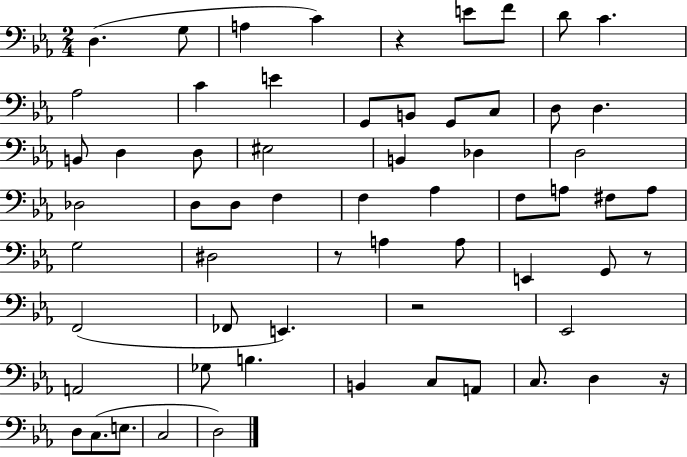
{
  \clef bass
  \numericTimeSignature
  \time 2/4
  \key ees \major
  d4.( g8 | a4 c'4) | r4 e'8 f'8 | d'8 c'4. | \break aes2 | c'4 e'4 | g,8 b,8 g,8 c8 | d8 d4. | \break b,8 d4 d8 | eis2 | b,4 des4 | d2 | \break des2 | d8 d8 f4 | f4 aes4 | f8 a8 fis8 a8 | \break g2 | dis2 | r8 a4 a8 | e,4 g,8 r8 | \break f,2( | fes,8 e,4.) | r2 | ees,2 | \break a,2 | ges8 b4. | b,4 c8 a,8 | c8. d4 r16 | \break d8 c8.( e8. | c2 | d2) | \bar "|."
}